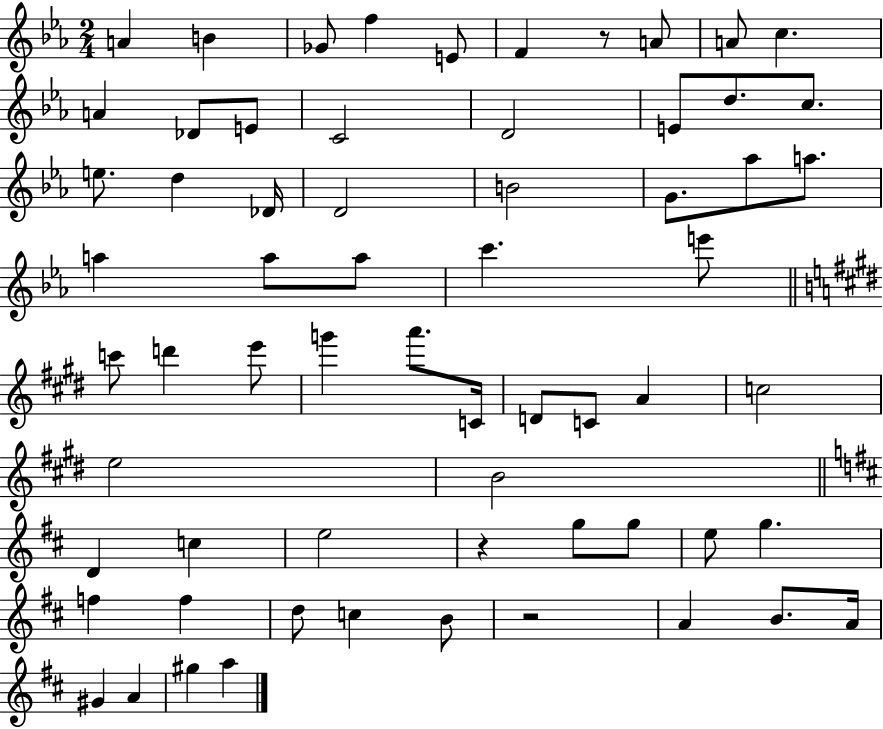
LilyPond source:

{
  \clef treble
  \numericTimeSignature
  \time 2/4
  \key ees \major
  a'4 b'4 | ges'8 f''4 e'8 | f'4 r8 a'8 | a'8 c''4. | \break a'4 des'8 e'8 | c'2 | d'2 | e'8 d''8. c''8. | \break e''8. d''4 des'16 | d'2 | b'2 | g'8. aes''8 a''8. | \break a''4 a''8 a''8 | c'''4. e'''8 | \bar "||" \break \key e \major c'''8 d'''4 e'''8 | g'''4 a'''8. c'16 | d'8 c'8 a'4 | c''2 | \break e''2 | b'2 | \bar "||" \break \key b \minor d'4 c''4 | e''2 | r4 g''8 g''8 | e''8 g''4. | \break f''4 f''4 | d''8 c''4 b'8 | r2 | a'4 b'8. a'16 | \break gis'4 a'4 | gis''4 a''4 | \bar "|."
}